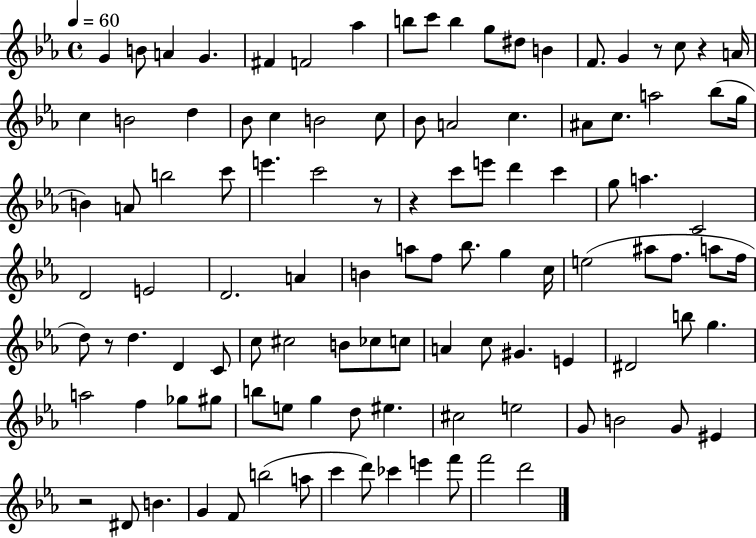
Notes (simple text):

G4/q B4/e A4/q G4/q. F#4/q F4/h Ab5/q B5/e C6/e B5/q G5/e D#5/e B4/q F4/e. G4/q R/e C5/e R/q A4/s C5/q B4/h D5/q Bb4/e C5/q B4/h C5/e Bb4/e A4/h C5/q. A#4/e C5/e. A5/h Bb5/e G5/s B4/q A4/e B5/h C6/e E6/q. C6/h R/e R/q C6/e E6/e D6/q C6/q G5/e A5/q. C4/h D4/h E4/h D4/h. A4/q B4/q A5/e F5/e Bb5/e. G5/q C5/s E5/h A#5/e F5/e. A5/e F5/s D5/e R/e D5/q. D4/q C4/e C5/e C#5/h B4/e Cb5/e C5/e A4/q C5/e G#4/q. E4/q D#4/h B5/e G5/q. A5/h F5/q Gb5/e G#5/e B5/e E5/e G5/q D5/e E#5/q. C#5/h E5/h G4/e B4/h G4/e E#4/q R/h D#4/e B4/q. G4/q F4/e B5/h A5/e C6/q D6/e Cb6/q E6/q F6/e F6/h D6/h